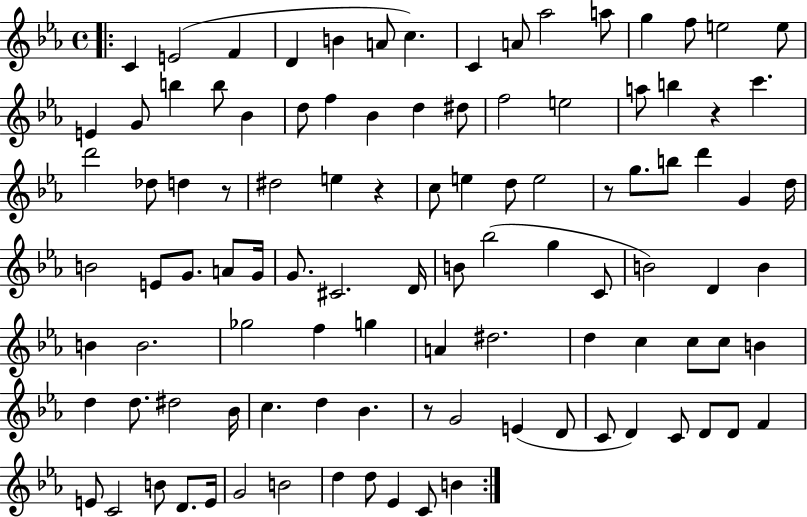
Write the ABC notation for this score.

X:1
T:
M:C
L:1/8
K:Eb
|: C2 (=E4 F2 | D2 =B2 =A c3) | C2 =A _a4 =a | g2 f =e4 =e |
=E2 G =b2 =b _B2 | d f2 B2 d2 ^d | f4 =e4 | =a =b2 z2 c'3 |
d'4 _d =d2 z | ^d4 =e2 z2 | c =e2 d =e4 | z g3/2 =b d'2 G2 d/2 |
=B4 =E G3/2 =A G/2 | G3/2 ^C6 D/2 | =B (_b4 g2 C | =B4) D2 =B2 |
=B2 =B6 | _g4 f2 =g2 | =A2 ^d6 | d2 c2 c c =B2 |
d2 d3/2 ^d4 B/2 | c3 d2 B3 | z G4 (=E2 D | C D2) C D D F2 |
=E C4 =B D3/2 =E/2 | G4 =B4 | d2 d E2 C =B2 :|